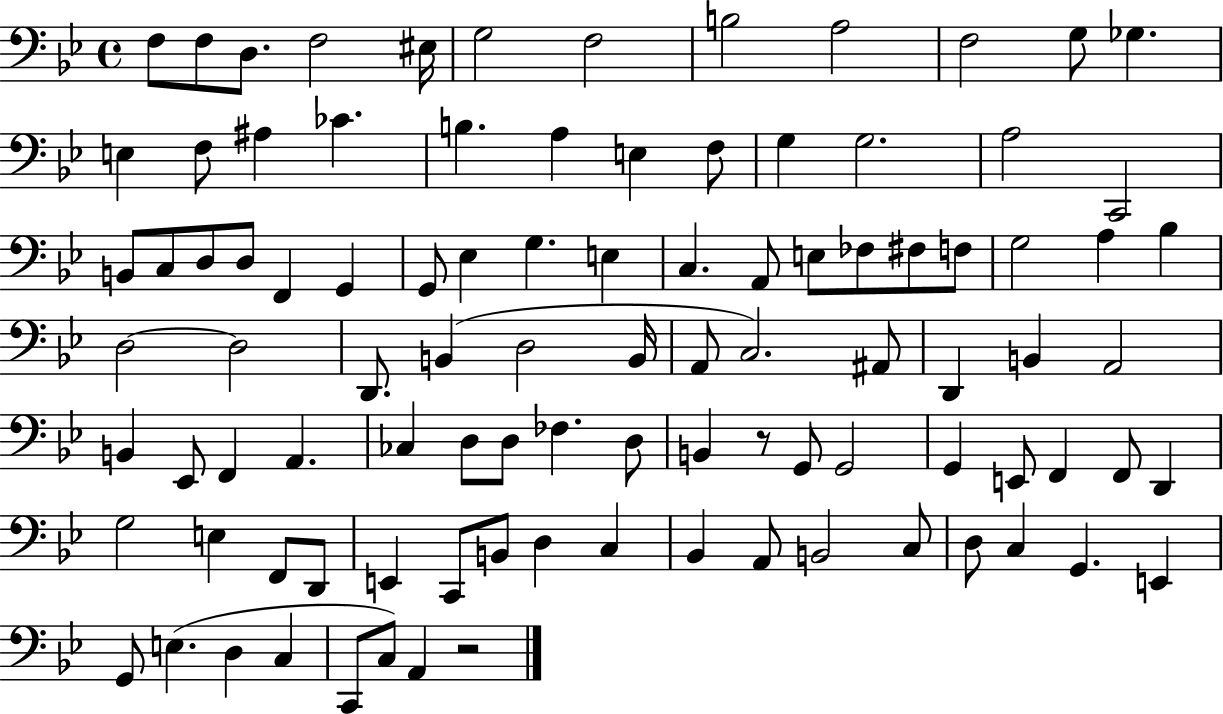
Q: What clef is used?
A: bass